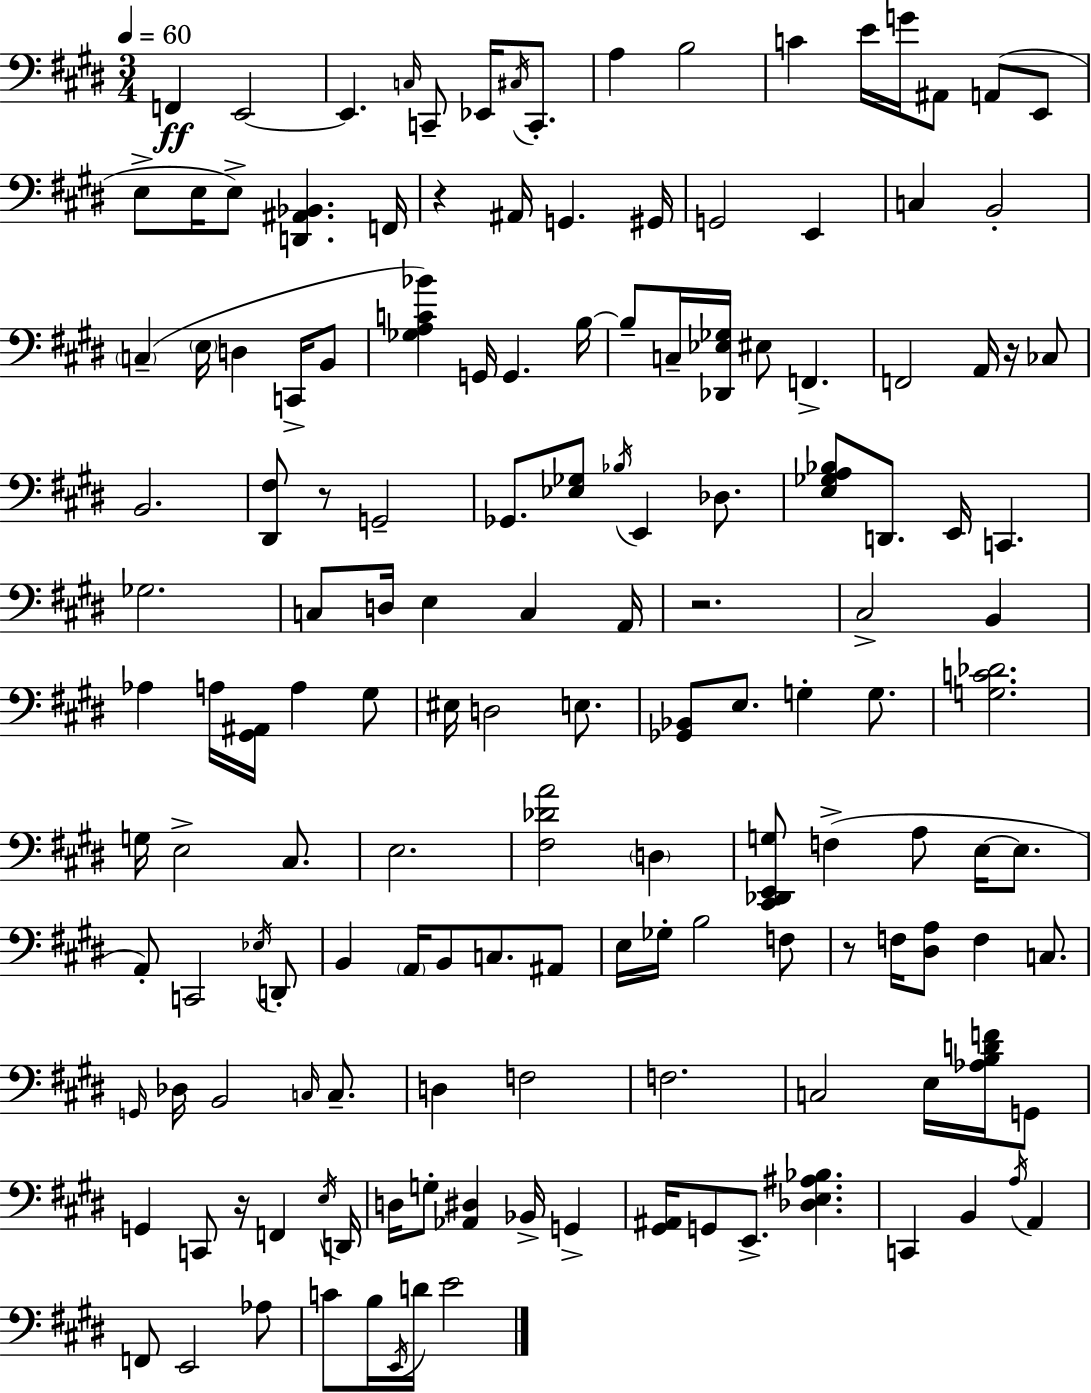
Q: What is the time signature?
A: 3/4